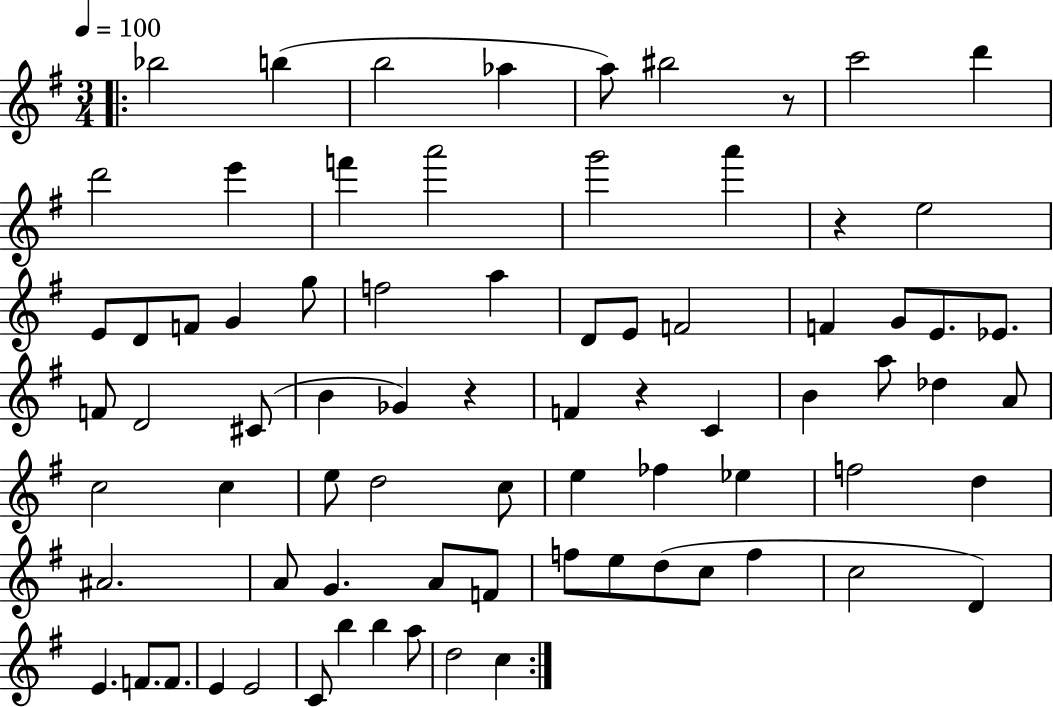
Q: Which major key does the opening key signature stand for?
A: G major